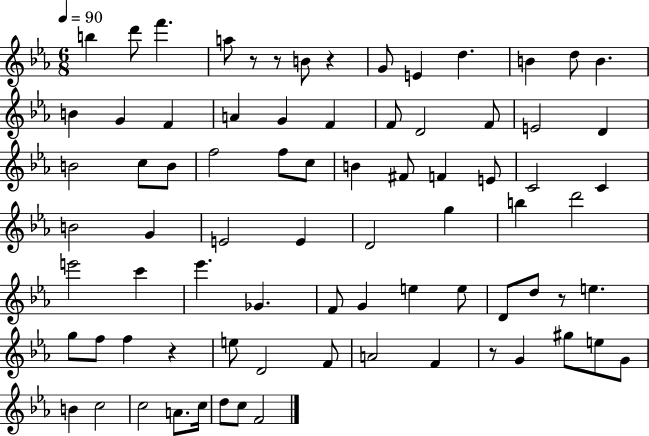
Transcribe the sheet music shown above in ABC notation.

X:1
T:
M:6/8
L:1/8
Q:1/4=90
K:Eb
=b2 d' f'3 | =a z z =B z2 | G =E2 d3 | =B2 d =B3 |
=B2 G2 F2 | =A2 G2 F2 | F D4 F | =E4 D2 |
=B4 c =B | f4 f c | =B2 ^F =F2 =E | C4 C2 |
=B4 G2 | =E4 =E2 | D4 g2 | =b2 d'4 |
=e'4 c'2 | e'3 _G3 | F G2 =e2 =e | D d z =e3 |
g f f2 z2 | =e D4 F | =A4 F2 | z G2 ^g =e =G |
=B2 c4 | c4 =A3/2 c/2 | d c F4 |]